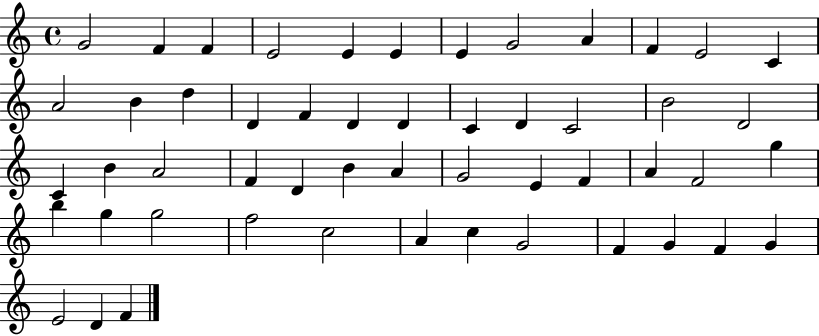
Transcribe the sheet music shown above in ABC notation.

X:1
T:
M:C
L:1/8
K:C
G4 F2 F2 | E4 E2 E2 | E2 G4 A2 | F2 E4 C2 |
A4 B2 d2 | D2 F2 D2 D2 | C2 D2 C4 | B4 D4 |
C2 B2 A4 | F2 D2 B2 A2 | G4 E2 F2 | A2 F4 g2 |
b2 g2 g4 | f4 c4 | A2 c2 G4 | F2 G2 F2 G2 |
E4 D2 F2 |]